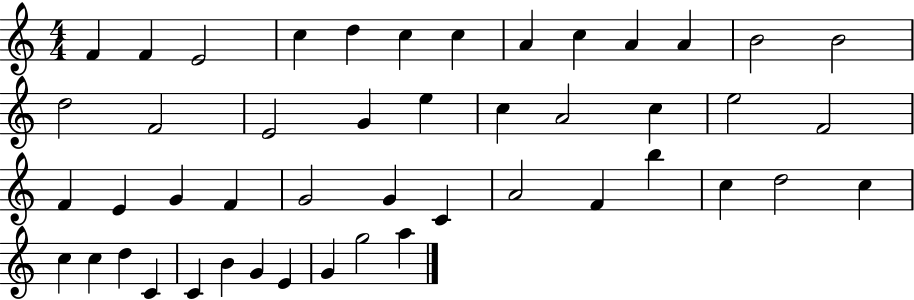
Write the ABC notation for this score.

X:1
T:
M:4/4
L:1/8
K:C
F2 F2 E4 | c2 d2 c2 c2 | A2 c2 A2 A2 | B4 B4 |
d4 F4 | E4 G2 e2 | c2 A4 c2 | e4 F4 |
F2 E2 G2 F2 | G4 G2 C2 | A4 F2 b2 | c2 d4 c2 |
c2 c2 d2 C2 | C2 B2 G2 E2 | G2 g4 a2 |]